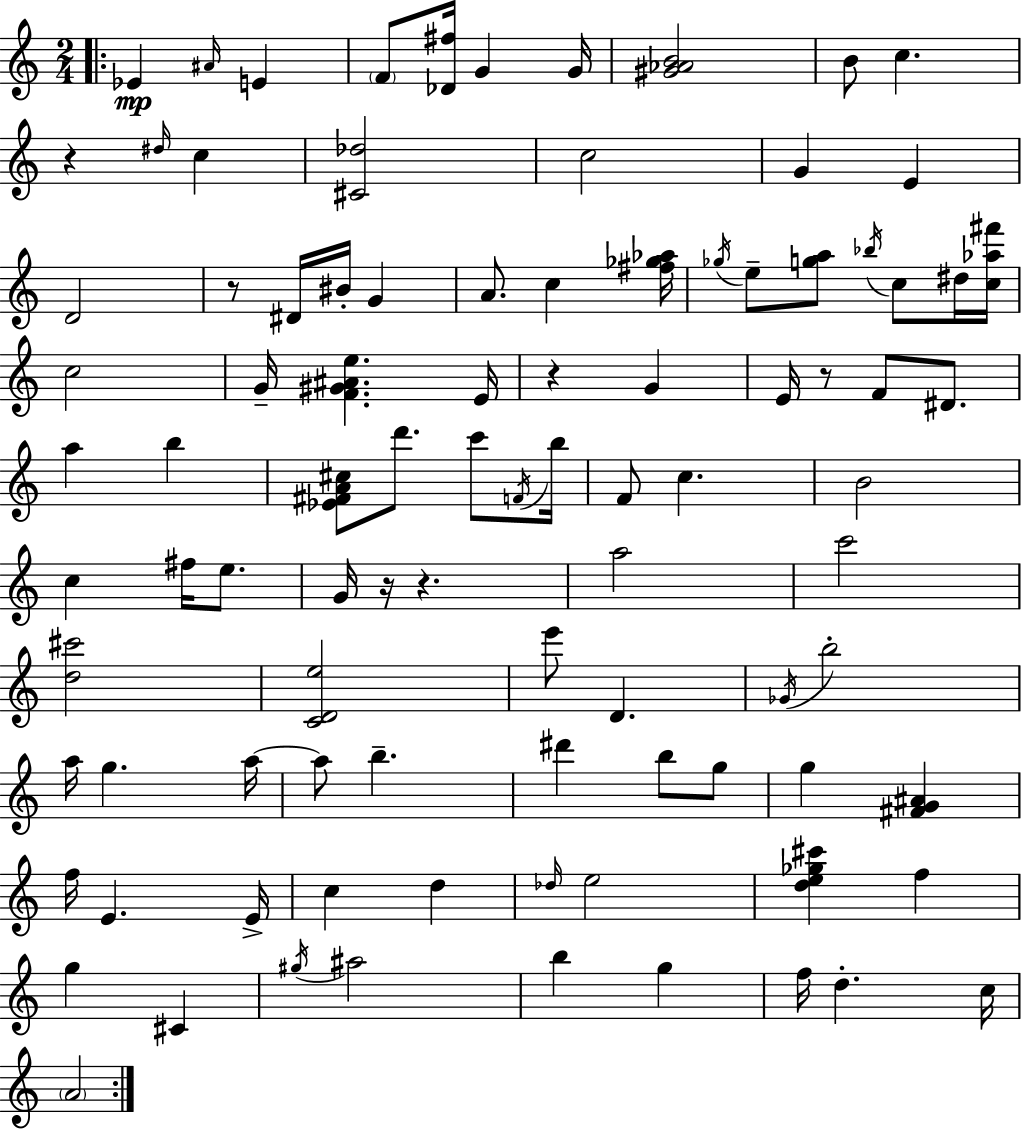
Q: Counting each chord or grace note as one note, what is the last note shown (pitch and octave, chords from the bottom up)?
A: A4